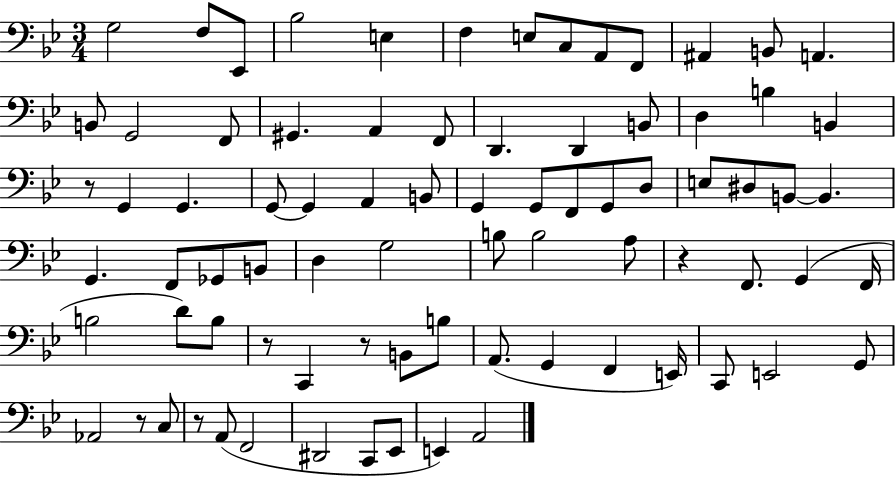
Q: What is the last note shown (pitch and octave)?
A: A2